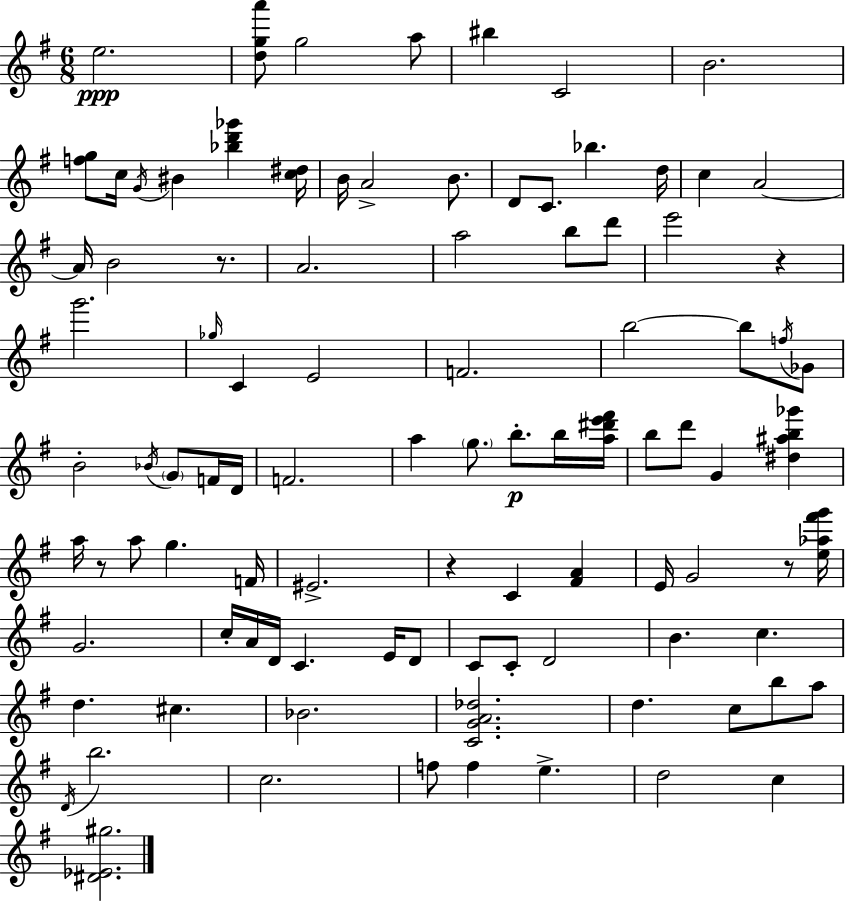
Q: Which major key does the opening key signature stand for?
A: G major